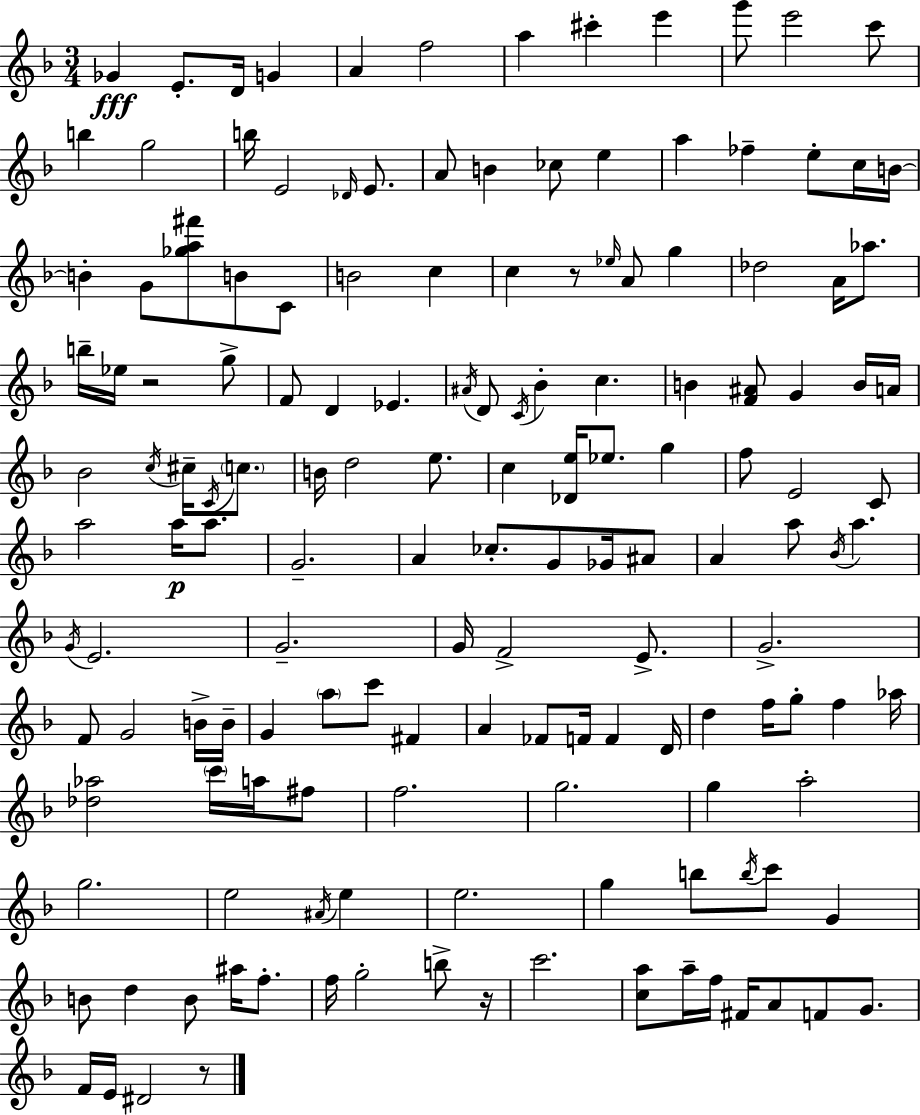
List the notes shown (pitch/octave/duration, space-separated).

Gb4/q E4/e. D4/s G4/q A4/q F5/h A5/q C#6/q E6/q G6/e E6/h C6/e B5/q G5/h B5/s E4/h {Db4/s} E4/e. A4/e B4/q Cb5/e E5/q A5/q Fb5/q E5/e C5/s B4/s B4/q G4/e [Gb5,A5,F#6]/e B4/e C4/e B4/h C5/q C5/q R/e {Eb5/s} A4/e G5/q Db5/h A4/s Ab5/e. B5/s Eb5/s R/h G5/e F4/e D4/q Eb4/q. {A#4/s} D4/e {C4/s} Bb4/q C5/q. B4/q [F4,A#4]/e G4/q B4/s A4/s Bb4/h {C5/s} C#5/s {C4/s} C5/e. B4/s D5/h E5/e. C5/q [Db4,E5]/s Eb5/e. G5/q F5/e E4/h C4/e A5/h A5/s A5/e. G4/h. A4/q Cb5/e. G4/e Gb4/s A#4/e A4/q A5/e {Bb4/s} A5/q. {G4/s} E4/h. G4/h. G4/s F4/h E4/e. G4/h. F4/e G4/h B4/s B4/s G4/q A5/e C6/e F#4/q A4/q Fb4/e F4/s F4/q D4/s D5/q F5/s G5/e F5/q Ab5/s [Db5,Ab5]/h C6/s A5/s F#5/e F5/h. G5/h. G5/q A5/h G5/h. E5/h {A#4/s} E5/q E5/h. G5/q B5/e {B5/s} C6/e G4/q B4/e D5/q B4/e A#5/s F5/e. F5/s G5/h B5/e R/s C6/h. [C5,A5]/e A5/s F5/s F#4/s A4/e F4/e G4/e. F4/s E4/s D#4/h R/e